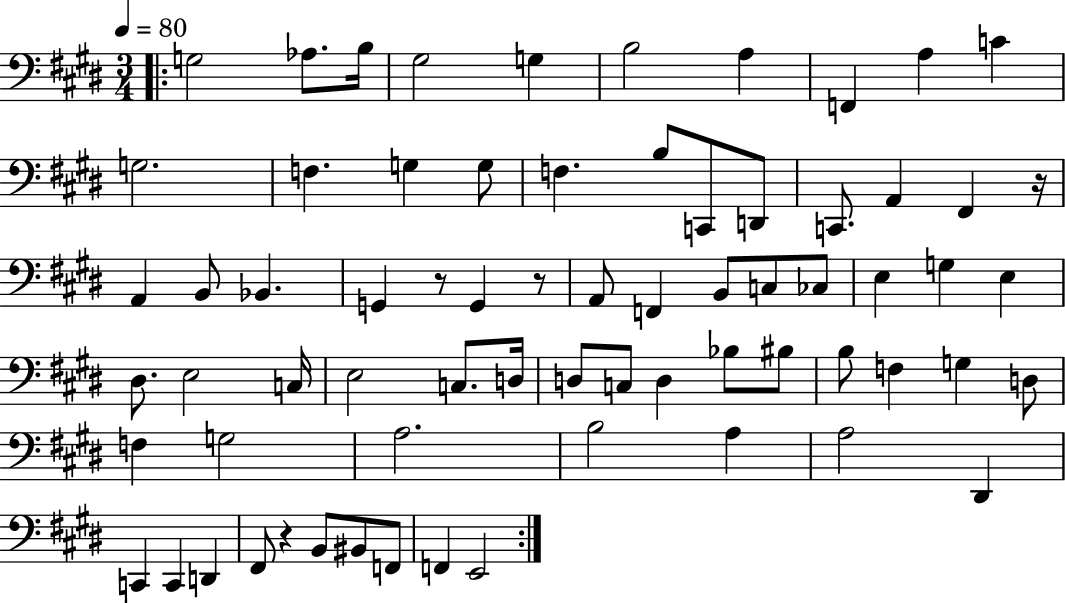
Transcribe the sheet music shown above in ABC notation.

X:1
T:
M:3/4
L:1/8
Q:1/4=80
K:E clef=bass
|: =G,4 _A,3/2 B,/2 | G,4 =G,2 | B,4 A,2 | =F,,2 A,2 =C2 |
=G,6 | =F,3 =G,2 =G, | =F,3 B, =C,, =D,, | =C,,3/2 A,,2 F,,2 z/2 |
A,,2 B,, _B,,3 | =G,,2 z =G,,2 z | A,, =F,,2 B,, =C, _C, | E,2 =G,2 E,2 |
D,3/2 E,4 =C,/2 | E,4 =C,3/2 =D,/2 | =D, =C, =D,2 _B, ^B, | B, =F,2 =G,2 =D, |
=F,2 =G,4 | A,6 | B,4 A,2 | A,4 D,,2 |
=C,,2 =C,,2 =D,,2 | F,, z2 B,, ^B,, =F,, | =F,,2 E,,4 :|